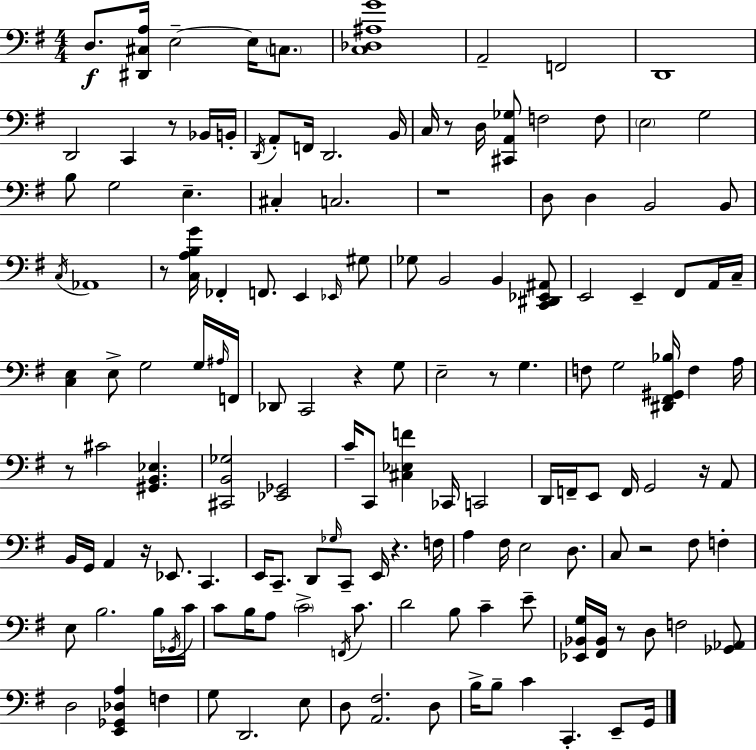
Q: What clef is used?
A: bass